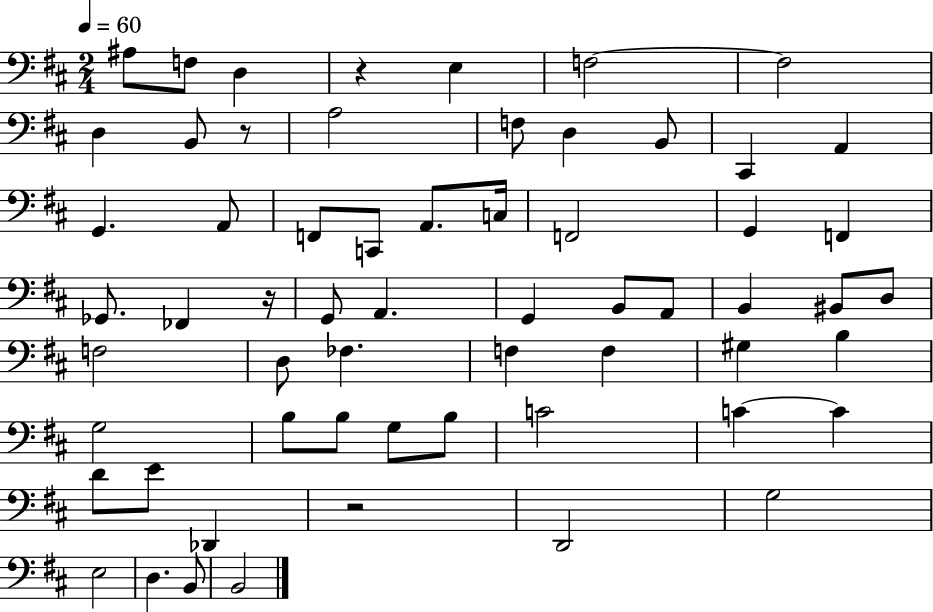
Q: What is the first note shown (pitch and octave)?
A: A#3